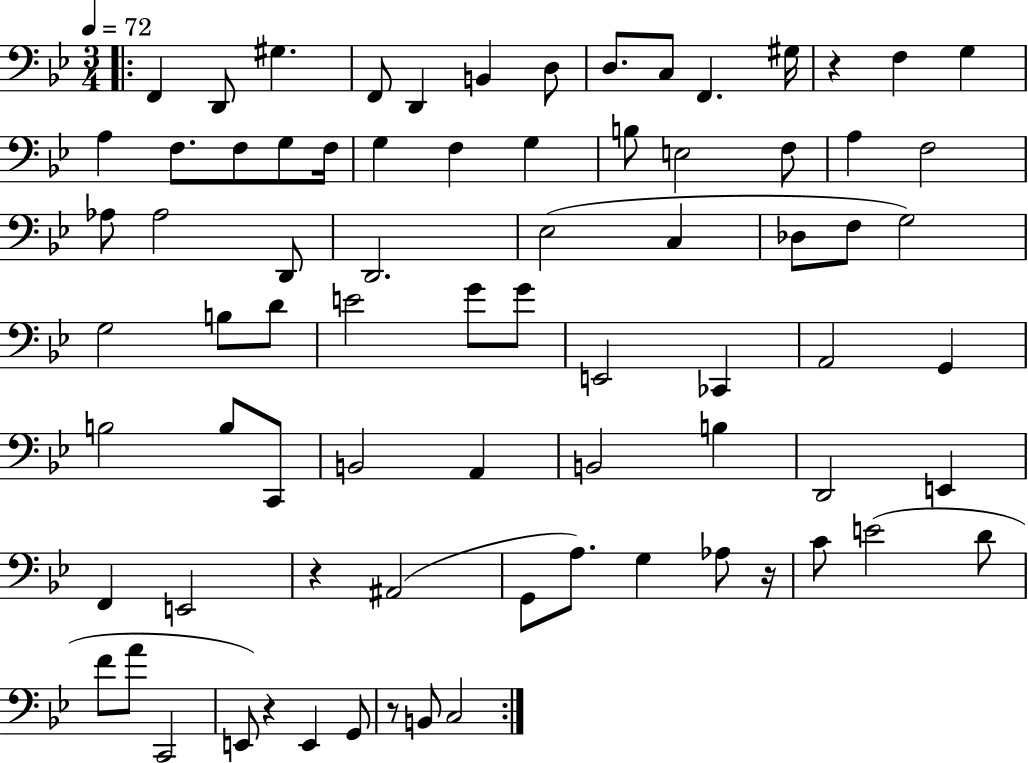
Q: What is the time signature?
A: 3/4